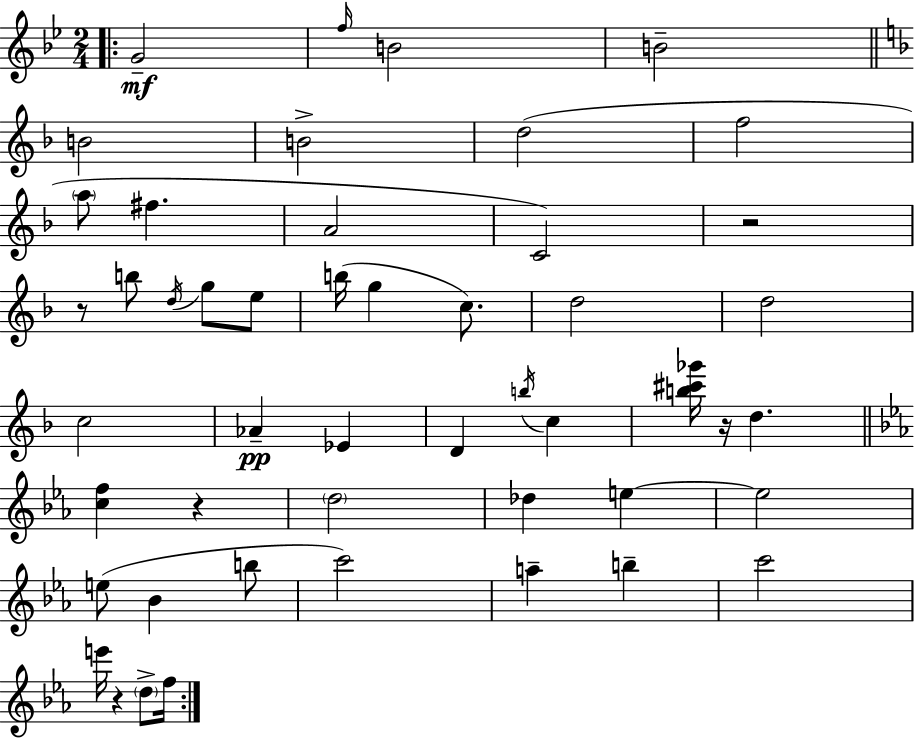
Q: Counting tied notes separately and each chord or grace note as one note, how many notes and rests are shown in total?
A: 49